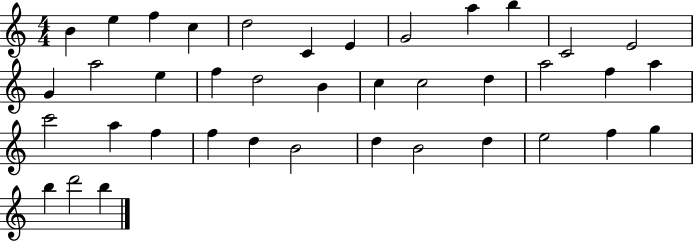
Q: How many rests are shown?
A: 0